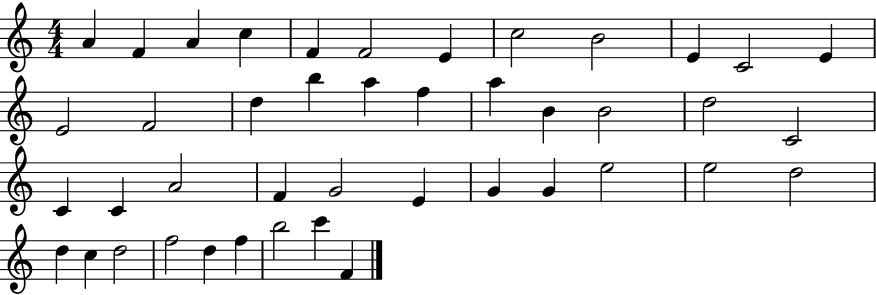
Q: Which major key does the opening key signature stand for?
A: C major